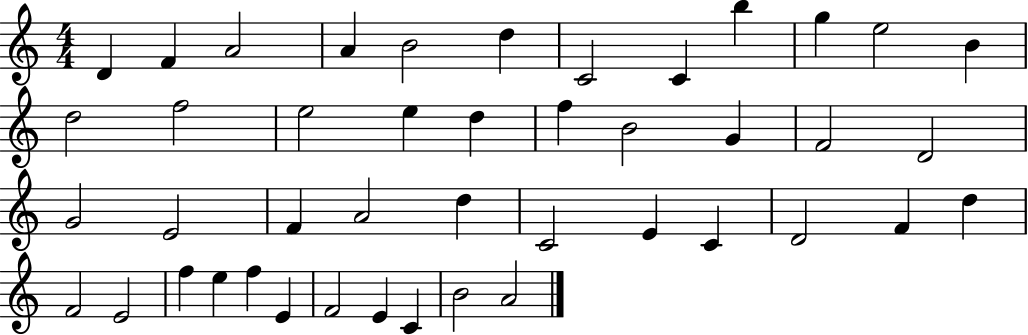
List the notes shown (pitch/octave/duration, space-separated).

D4/q F4/q A4/h A4/q B4/h D5/q C4/h C4/q B5/q G5/q E5/h B4/q D5/h F5/h E5/h E5/q D5/q F5/q B4/h G4/q F4/h D4/h G4/h E4/h F4/q A4/h D5/q C4/h E4/q C4/q D4/h F4/q D5/q F4/h E4/h F5/q E5/q F5/q E4/q F4/h E4/q C4/q B4/h A4/h